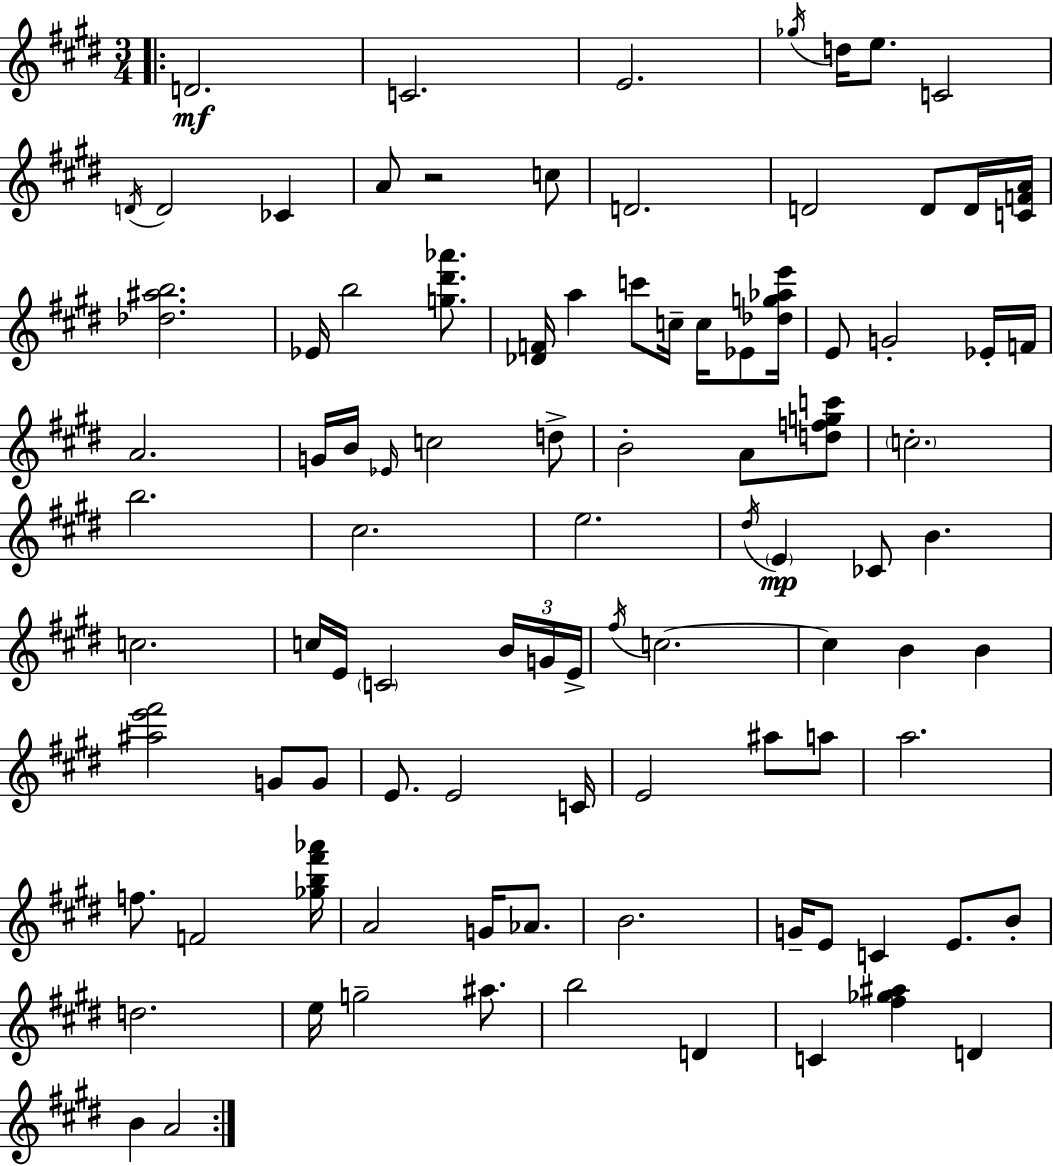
X:1
T:
M:3/4
L:1/8
K:E
|: !mf!=D6 | =C6 | E6 | {/_g/2} =d/2 e3/2 =C4 |
{/=D/2} =D4 _C2 | A z4 =c | =D6 | =D4 =D =D/2 [=C=FA]/2 |
[_d^ab]6 | _E/2 b4 [=gd'_a']3/2 | [_D=F]/2 a2 =c' !tenuto!=c/2 =c/2 _E [_d=g_a=e']/2 | E .=G4 ._E/2 =F/2 |
A6 | =G/2 B/2 {_E/2} =c4 !accent!=d | .B4 A [=d=f=g=c'] | .=c6 |
b6 | c6 | e6 | {/d/2} !mp!E2 _C B3 |
=c6 | =c/2 E/2 =C4 (3B/2 =G/2 !accent!E/2 | {/f/2} =c6- | =c2 B2 B2 |
[^ae'f']4 =G =G | E3/2 E4 =C/2 | E4 ^a =a | a6 |
=f3/2 =F4 [_gb^f'_a']/2 | A4 =G/2 _A3/2 | B6 | !tenuto!=G/2 E =C2 E3/2 .B |
=d6 | e/2 !tenuto!=g4 ^a3/2 | b4 =D2 | =C2 [f_g^a]2 =D2 |
B2 A4 :|